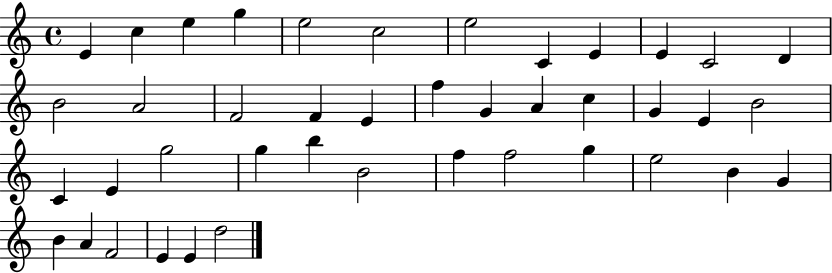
{
  \clef treble
  \time 4/4
  \defaultTimeSignature
  \key c \major
  e'4 c''4 e''4 g''4 | e''2 c''2 | e''2 c'4 e'4 | e'4 c'2 d'4 | \break b'2 a'2 | f'2 f'4 e'4 | f''4 g'4 a'4 c''4 | g'4 e'4 b'2 | \break c'4 e'4 g''2 | g''4 b''4 b'2 | f''4 f''2 g''4 | e''2 b'4 g'4 | \break b'4 a'4 f'2 | e'4 e'4 d''2 | \bar "|."
}